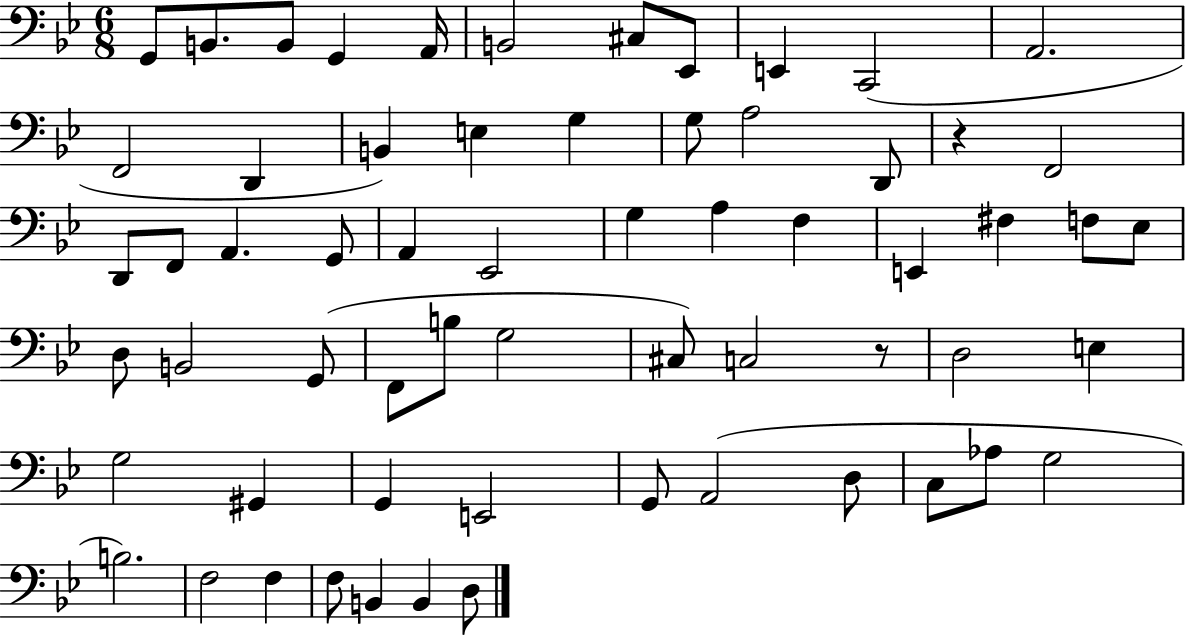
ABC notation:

X:1
T:
M:6/8
L:1/8
K:Bb clef=bass
G,, =B,,3/2 =B,, G,,2 A,,/2 | =B,,4 ^C, E,, | =E,,2 (C,,4 | A,,6 |
F,,4 D,,2 | =B,,2) =E,2 G,2 | G, A,4 D,, | z2 F,,4 |
D,, F,, A,,3 G,, | A,,2 E,,4 | G,2 A,2 F,2 | =E,,2 ^F,2 =F, _E, |
D, =B,,4 (G,, | F,, =B, G,4 | ^C,) =C,4 z | D,4 =E,2 |
G,4 ^G,,2 | G,,2 =E,,4 | G,, (A,,4 D, | C, _A, G,4 |
=B,6) | F,4 F,2 | F, =B,,2 =B,,2 D, |]